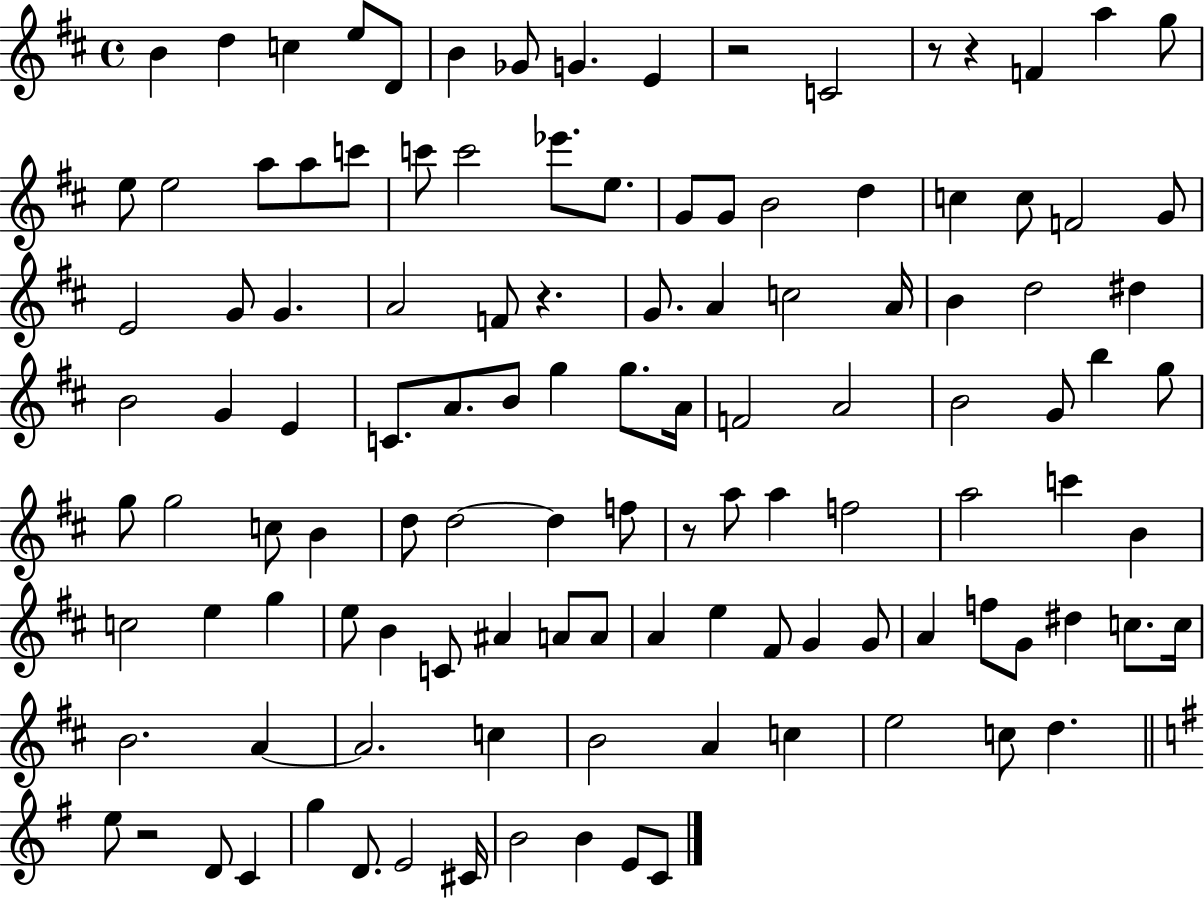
X:1
T:
M:C
L:1/8
K:D
B2 d2 =c2 e D | B2 _G =G3 E2 | z4 =C4 | z z2 =F2 a2 g |
e e4 a a =c' | =c' =c'4 _e'3/2 =e3/2 | G G B4 d2 | =c2 =c =F4 G |
E4 G G3 | A4 =F z3 | G3/2 A2 =c4 A/2 | B2 d4 ^d2 |
B4 G2 E2 | =C3/2 A3/2 B g2 g3/2 A/2 | =F4 A4 | B4 G b2 g |
g g4 =c B2 | d d4- d2 =f | z a a2 =f4 | a4 =c'2 B2 |
=c4 e2 g2 | e B2 =C ^A2 =A =A | A2 e2 F G2 G | A2 =f G ^d2 =c3/2 =c/2 |
B6 A2- | A6 =c2 | B4 A2 =c2 | e4 =c d3 ||
K:G
e z4 D C2 | g2 D3/2 E4 ^C/2 | B4 B2 E C |]